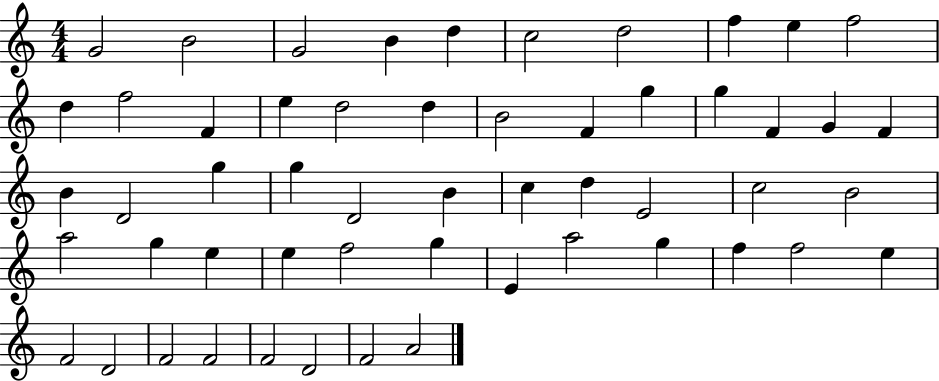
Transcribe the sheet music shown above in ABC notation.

X:1
T:
M:4/4
L:1/8
K:C
G4 B4 | G4 B2 d2 | c4 d4 | f2 e2 f4 |
d2 f4 F2 | e2 d4 d2 | B4 F2 g2 | g2 F2 G2 F2 |
B2 D4 g2 | g2 D4 B2 | c2 d2 E4 | c4 B4 |
a4 g2 e2 | e2 f4 g2 | E2 a4 g2 | f2 f4 e2 |
F4 D4 | F4 F4 | F4 D4 | F4 A4 |]